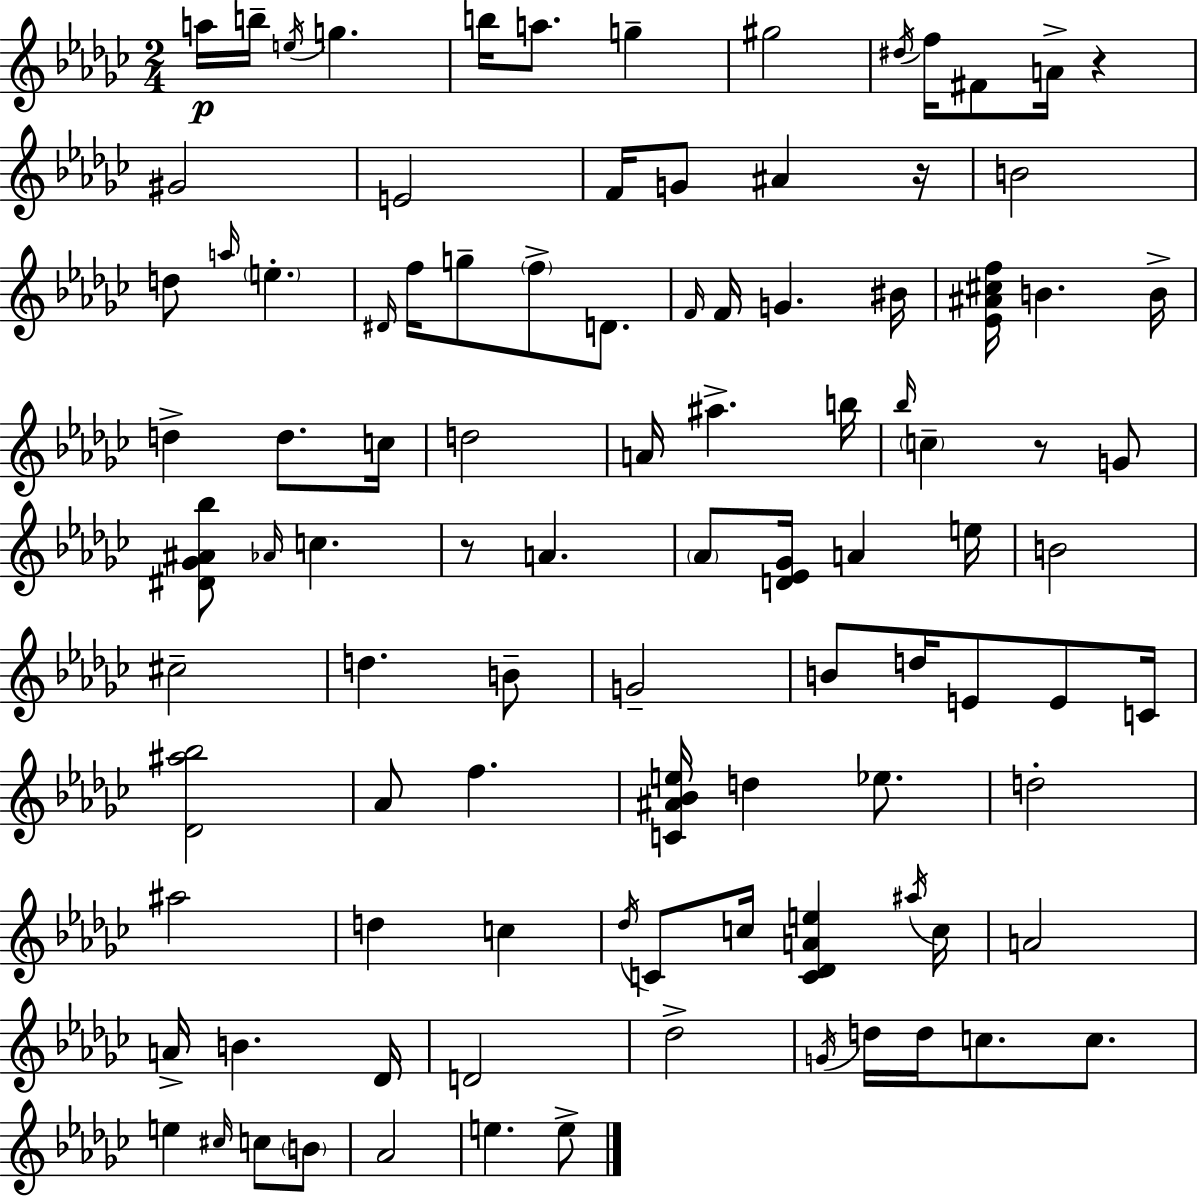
A5/s B5/s {E5/s} G5/q. B5/s A5/e. G5/q G#5/h {D#5/s} F5/s F#4/e A4/s R/q G#4/h E4/h F4/s G4/e A#4/q R/s B4/h D5/e {A5/s} E5/q. {D#4/s} F5/s G5/e F5/e D4/e. {F4/s} F4/s G4/q. B#4/s [Eb4,A#4,C#5,F5]/s B4/q. B4/s D5/q D5/e. C5/s D5/h A4/s A#5/q. B5/s {Bb5/s} C5/q R/e G4/e [D#4,Gb4,A#4,Bb5]/e {Ab4/s} C5/q. R/e A4/q. Ab4/e [D4,Eb4,Gb4]/s A4/q E5/s B4/h C#5/h D5/q. B4/e G4/h B4/e D5/s E4/e E4/e C4/s [Db4,A#5,Bb5]/h Ab4/e F5/q. [C4,A#4,Bb4,E5]/s D5/q Eb5/e. D5/h A#5/h D5/q C5/q {Db5/s} C4/e C5/s [C4,Db4,A4,E5]/q {A#5/s} C5/s A4/h A4/s B4/q. Db4/s D4/h Db5/h {G4/s} D5/s D5/s C5/e. C5/e. E5/q {C#5/s} C5/e B4/e Ab4/h E5/q. E5/e